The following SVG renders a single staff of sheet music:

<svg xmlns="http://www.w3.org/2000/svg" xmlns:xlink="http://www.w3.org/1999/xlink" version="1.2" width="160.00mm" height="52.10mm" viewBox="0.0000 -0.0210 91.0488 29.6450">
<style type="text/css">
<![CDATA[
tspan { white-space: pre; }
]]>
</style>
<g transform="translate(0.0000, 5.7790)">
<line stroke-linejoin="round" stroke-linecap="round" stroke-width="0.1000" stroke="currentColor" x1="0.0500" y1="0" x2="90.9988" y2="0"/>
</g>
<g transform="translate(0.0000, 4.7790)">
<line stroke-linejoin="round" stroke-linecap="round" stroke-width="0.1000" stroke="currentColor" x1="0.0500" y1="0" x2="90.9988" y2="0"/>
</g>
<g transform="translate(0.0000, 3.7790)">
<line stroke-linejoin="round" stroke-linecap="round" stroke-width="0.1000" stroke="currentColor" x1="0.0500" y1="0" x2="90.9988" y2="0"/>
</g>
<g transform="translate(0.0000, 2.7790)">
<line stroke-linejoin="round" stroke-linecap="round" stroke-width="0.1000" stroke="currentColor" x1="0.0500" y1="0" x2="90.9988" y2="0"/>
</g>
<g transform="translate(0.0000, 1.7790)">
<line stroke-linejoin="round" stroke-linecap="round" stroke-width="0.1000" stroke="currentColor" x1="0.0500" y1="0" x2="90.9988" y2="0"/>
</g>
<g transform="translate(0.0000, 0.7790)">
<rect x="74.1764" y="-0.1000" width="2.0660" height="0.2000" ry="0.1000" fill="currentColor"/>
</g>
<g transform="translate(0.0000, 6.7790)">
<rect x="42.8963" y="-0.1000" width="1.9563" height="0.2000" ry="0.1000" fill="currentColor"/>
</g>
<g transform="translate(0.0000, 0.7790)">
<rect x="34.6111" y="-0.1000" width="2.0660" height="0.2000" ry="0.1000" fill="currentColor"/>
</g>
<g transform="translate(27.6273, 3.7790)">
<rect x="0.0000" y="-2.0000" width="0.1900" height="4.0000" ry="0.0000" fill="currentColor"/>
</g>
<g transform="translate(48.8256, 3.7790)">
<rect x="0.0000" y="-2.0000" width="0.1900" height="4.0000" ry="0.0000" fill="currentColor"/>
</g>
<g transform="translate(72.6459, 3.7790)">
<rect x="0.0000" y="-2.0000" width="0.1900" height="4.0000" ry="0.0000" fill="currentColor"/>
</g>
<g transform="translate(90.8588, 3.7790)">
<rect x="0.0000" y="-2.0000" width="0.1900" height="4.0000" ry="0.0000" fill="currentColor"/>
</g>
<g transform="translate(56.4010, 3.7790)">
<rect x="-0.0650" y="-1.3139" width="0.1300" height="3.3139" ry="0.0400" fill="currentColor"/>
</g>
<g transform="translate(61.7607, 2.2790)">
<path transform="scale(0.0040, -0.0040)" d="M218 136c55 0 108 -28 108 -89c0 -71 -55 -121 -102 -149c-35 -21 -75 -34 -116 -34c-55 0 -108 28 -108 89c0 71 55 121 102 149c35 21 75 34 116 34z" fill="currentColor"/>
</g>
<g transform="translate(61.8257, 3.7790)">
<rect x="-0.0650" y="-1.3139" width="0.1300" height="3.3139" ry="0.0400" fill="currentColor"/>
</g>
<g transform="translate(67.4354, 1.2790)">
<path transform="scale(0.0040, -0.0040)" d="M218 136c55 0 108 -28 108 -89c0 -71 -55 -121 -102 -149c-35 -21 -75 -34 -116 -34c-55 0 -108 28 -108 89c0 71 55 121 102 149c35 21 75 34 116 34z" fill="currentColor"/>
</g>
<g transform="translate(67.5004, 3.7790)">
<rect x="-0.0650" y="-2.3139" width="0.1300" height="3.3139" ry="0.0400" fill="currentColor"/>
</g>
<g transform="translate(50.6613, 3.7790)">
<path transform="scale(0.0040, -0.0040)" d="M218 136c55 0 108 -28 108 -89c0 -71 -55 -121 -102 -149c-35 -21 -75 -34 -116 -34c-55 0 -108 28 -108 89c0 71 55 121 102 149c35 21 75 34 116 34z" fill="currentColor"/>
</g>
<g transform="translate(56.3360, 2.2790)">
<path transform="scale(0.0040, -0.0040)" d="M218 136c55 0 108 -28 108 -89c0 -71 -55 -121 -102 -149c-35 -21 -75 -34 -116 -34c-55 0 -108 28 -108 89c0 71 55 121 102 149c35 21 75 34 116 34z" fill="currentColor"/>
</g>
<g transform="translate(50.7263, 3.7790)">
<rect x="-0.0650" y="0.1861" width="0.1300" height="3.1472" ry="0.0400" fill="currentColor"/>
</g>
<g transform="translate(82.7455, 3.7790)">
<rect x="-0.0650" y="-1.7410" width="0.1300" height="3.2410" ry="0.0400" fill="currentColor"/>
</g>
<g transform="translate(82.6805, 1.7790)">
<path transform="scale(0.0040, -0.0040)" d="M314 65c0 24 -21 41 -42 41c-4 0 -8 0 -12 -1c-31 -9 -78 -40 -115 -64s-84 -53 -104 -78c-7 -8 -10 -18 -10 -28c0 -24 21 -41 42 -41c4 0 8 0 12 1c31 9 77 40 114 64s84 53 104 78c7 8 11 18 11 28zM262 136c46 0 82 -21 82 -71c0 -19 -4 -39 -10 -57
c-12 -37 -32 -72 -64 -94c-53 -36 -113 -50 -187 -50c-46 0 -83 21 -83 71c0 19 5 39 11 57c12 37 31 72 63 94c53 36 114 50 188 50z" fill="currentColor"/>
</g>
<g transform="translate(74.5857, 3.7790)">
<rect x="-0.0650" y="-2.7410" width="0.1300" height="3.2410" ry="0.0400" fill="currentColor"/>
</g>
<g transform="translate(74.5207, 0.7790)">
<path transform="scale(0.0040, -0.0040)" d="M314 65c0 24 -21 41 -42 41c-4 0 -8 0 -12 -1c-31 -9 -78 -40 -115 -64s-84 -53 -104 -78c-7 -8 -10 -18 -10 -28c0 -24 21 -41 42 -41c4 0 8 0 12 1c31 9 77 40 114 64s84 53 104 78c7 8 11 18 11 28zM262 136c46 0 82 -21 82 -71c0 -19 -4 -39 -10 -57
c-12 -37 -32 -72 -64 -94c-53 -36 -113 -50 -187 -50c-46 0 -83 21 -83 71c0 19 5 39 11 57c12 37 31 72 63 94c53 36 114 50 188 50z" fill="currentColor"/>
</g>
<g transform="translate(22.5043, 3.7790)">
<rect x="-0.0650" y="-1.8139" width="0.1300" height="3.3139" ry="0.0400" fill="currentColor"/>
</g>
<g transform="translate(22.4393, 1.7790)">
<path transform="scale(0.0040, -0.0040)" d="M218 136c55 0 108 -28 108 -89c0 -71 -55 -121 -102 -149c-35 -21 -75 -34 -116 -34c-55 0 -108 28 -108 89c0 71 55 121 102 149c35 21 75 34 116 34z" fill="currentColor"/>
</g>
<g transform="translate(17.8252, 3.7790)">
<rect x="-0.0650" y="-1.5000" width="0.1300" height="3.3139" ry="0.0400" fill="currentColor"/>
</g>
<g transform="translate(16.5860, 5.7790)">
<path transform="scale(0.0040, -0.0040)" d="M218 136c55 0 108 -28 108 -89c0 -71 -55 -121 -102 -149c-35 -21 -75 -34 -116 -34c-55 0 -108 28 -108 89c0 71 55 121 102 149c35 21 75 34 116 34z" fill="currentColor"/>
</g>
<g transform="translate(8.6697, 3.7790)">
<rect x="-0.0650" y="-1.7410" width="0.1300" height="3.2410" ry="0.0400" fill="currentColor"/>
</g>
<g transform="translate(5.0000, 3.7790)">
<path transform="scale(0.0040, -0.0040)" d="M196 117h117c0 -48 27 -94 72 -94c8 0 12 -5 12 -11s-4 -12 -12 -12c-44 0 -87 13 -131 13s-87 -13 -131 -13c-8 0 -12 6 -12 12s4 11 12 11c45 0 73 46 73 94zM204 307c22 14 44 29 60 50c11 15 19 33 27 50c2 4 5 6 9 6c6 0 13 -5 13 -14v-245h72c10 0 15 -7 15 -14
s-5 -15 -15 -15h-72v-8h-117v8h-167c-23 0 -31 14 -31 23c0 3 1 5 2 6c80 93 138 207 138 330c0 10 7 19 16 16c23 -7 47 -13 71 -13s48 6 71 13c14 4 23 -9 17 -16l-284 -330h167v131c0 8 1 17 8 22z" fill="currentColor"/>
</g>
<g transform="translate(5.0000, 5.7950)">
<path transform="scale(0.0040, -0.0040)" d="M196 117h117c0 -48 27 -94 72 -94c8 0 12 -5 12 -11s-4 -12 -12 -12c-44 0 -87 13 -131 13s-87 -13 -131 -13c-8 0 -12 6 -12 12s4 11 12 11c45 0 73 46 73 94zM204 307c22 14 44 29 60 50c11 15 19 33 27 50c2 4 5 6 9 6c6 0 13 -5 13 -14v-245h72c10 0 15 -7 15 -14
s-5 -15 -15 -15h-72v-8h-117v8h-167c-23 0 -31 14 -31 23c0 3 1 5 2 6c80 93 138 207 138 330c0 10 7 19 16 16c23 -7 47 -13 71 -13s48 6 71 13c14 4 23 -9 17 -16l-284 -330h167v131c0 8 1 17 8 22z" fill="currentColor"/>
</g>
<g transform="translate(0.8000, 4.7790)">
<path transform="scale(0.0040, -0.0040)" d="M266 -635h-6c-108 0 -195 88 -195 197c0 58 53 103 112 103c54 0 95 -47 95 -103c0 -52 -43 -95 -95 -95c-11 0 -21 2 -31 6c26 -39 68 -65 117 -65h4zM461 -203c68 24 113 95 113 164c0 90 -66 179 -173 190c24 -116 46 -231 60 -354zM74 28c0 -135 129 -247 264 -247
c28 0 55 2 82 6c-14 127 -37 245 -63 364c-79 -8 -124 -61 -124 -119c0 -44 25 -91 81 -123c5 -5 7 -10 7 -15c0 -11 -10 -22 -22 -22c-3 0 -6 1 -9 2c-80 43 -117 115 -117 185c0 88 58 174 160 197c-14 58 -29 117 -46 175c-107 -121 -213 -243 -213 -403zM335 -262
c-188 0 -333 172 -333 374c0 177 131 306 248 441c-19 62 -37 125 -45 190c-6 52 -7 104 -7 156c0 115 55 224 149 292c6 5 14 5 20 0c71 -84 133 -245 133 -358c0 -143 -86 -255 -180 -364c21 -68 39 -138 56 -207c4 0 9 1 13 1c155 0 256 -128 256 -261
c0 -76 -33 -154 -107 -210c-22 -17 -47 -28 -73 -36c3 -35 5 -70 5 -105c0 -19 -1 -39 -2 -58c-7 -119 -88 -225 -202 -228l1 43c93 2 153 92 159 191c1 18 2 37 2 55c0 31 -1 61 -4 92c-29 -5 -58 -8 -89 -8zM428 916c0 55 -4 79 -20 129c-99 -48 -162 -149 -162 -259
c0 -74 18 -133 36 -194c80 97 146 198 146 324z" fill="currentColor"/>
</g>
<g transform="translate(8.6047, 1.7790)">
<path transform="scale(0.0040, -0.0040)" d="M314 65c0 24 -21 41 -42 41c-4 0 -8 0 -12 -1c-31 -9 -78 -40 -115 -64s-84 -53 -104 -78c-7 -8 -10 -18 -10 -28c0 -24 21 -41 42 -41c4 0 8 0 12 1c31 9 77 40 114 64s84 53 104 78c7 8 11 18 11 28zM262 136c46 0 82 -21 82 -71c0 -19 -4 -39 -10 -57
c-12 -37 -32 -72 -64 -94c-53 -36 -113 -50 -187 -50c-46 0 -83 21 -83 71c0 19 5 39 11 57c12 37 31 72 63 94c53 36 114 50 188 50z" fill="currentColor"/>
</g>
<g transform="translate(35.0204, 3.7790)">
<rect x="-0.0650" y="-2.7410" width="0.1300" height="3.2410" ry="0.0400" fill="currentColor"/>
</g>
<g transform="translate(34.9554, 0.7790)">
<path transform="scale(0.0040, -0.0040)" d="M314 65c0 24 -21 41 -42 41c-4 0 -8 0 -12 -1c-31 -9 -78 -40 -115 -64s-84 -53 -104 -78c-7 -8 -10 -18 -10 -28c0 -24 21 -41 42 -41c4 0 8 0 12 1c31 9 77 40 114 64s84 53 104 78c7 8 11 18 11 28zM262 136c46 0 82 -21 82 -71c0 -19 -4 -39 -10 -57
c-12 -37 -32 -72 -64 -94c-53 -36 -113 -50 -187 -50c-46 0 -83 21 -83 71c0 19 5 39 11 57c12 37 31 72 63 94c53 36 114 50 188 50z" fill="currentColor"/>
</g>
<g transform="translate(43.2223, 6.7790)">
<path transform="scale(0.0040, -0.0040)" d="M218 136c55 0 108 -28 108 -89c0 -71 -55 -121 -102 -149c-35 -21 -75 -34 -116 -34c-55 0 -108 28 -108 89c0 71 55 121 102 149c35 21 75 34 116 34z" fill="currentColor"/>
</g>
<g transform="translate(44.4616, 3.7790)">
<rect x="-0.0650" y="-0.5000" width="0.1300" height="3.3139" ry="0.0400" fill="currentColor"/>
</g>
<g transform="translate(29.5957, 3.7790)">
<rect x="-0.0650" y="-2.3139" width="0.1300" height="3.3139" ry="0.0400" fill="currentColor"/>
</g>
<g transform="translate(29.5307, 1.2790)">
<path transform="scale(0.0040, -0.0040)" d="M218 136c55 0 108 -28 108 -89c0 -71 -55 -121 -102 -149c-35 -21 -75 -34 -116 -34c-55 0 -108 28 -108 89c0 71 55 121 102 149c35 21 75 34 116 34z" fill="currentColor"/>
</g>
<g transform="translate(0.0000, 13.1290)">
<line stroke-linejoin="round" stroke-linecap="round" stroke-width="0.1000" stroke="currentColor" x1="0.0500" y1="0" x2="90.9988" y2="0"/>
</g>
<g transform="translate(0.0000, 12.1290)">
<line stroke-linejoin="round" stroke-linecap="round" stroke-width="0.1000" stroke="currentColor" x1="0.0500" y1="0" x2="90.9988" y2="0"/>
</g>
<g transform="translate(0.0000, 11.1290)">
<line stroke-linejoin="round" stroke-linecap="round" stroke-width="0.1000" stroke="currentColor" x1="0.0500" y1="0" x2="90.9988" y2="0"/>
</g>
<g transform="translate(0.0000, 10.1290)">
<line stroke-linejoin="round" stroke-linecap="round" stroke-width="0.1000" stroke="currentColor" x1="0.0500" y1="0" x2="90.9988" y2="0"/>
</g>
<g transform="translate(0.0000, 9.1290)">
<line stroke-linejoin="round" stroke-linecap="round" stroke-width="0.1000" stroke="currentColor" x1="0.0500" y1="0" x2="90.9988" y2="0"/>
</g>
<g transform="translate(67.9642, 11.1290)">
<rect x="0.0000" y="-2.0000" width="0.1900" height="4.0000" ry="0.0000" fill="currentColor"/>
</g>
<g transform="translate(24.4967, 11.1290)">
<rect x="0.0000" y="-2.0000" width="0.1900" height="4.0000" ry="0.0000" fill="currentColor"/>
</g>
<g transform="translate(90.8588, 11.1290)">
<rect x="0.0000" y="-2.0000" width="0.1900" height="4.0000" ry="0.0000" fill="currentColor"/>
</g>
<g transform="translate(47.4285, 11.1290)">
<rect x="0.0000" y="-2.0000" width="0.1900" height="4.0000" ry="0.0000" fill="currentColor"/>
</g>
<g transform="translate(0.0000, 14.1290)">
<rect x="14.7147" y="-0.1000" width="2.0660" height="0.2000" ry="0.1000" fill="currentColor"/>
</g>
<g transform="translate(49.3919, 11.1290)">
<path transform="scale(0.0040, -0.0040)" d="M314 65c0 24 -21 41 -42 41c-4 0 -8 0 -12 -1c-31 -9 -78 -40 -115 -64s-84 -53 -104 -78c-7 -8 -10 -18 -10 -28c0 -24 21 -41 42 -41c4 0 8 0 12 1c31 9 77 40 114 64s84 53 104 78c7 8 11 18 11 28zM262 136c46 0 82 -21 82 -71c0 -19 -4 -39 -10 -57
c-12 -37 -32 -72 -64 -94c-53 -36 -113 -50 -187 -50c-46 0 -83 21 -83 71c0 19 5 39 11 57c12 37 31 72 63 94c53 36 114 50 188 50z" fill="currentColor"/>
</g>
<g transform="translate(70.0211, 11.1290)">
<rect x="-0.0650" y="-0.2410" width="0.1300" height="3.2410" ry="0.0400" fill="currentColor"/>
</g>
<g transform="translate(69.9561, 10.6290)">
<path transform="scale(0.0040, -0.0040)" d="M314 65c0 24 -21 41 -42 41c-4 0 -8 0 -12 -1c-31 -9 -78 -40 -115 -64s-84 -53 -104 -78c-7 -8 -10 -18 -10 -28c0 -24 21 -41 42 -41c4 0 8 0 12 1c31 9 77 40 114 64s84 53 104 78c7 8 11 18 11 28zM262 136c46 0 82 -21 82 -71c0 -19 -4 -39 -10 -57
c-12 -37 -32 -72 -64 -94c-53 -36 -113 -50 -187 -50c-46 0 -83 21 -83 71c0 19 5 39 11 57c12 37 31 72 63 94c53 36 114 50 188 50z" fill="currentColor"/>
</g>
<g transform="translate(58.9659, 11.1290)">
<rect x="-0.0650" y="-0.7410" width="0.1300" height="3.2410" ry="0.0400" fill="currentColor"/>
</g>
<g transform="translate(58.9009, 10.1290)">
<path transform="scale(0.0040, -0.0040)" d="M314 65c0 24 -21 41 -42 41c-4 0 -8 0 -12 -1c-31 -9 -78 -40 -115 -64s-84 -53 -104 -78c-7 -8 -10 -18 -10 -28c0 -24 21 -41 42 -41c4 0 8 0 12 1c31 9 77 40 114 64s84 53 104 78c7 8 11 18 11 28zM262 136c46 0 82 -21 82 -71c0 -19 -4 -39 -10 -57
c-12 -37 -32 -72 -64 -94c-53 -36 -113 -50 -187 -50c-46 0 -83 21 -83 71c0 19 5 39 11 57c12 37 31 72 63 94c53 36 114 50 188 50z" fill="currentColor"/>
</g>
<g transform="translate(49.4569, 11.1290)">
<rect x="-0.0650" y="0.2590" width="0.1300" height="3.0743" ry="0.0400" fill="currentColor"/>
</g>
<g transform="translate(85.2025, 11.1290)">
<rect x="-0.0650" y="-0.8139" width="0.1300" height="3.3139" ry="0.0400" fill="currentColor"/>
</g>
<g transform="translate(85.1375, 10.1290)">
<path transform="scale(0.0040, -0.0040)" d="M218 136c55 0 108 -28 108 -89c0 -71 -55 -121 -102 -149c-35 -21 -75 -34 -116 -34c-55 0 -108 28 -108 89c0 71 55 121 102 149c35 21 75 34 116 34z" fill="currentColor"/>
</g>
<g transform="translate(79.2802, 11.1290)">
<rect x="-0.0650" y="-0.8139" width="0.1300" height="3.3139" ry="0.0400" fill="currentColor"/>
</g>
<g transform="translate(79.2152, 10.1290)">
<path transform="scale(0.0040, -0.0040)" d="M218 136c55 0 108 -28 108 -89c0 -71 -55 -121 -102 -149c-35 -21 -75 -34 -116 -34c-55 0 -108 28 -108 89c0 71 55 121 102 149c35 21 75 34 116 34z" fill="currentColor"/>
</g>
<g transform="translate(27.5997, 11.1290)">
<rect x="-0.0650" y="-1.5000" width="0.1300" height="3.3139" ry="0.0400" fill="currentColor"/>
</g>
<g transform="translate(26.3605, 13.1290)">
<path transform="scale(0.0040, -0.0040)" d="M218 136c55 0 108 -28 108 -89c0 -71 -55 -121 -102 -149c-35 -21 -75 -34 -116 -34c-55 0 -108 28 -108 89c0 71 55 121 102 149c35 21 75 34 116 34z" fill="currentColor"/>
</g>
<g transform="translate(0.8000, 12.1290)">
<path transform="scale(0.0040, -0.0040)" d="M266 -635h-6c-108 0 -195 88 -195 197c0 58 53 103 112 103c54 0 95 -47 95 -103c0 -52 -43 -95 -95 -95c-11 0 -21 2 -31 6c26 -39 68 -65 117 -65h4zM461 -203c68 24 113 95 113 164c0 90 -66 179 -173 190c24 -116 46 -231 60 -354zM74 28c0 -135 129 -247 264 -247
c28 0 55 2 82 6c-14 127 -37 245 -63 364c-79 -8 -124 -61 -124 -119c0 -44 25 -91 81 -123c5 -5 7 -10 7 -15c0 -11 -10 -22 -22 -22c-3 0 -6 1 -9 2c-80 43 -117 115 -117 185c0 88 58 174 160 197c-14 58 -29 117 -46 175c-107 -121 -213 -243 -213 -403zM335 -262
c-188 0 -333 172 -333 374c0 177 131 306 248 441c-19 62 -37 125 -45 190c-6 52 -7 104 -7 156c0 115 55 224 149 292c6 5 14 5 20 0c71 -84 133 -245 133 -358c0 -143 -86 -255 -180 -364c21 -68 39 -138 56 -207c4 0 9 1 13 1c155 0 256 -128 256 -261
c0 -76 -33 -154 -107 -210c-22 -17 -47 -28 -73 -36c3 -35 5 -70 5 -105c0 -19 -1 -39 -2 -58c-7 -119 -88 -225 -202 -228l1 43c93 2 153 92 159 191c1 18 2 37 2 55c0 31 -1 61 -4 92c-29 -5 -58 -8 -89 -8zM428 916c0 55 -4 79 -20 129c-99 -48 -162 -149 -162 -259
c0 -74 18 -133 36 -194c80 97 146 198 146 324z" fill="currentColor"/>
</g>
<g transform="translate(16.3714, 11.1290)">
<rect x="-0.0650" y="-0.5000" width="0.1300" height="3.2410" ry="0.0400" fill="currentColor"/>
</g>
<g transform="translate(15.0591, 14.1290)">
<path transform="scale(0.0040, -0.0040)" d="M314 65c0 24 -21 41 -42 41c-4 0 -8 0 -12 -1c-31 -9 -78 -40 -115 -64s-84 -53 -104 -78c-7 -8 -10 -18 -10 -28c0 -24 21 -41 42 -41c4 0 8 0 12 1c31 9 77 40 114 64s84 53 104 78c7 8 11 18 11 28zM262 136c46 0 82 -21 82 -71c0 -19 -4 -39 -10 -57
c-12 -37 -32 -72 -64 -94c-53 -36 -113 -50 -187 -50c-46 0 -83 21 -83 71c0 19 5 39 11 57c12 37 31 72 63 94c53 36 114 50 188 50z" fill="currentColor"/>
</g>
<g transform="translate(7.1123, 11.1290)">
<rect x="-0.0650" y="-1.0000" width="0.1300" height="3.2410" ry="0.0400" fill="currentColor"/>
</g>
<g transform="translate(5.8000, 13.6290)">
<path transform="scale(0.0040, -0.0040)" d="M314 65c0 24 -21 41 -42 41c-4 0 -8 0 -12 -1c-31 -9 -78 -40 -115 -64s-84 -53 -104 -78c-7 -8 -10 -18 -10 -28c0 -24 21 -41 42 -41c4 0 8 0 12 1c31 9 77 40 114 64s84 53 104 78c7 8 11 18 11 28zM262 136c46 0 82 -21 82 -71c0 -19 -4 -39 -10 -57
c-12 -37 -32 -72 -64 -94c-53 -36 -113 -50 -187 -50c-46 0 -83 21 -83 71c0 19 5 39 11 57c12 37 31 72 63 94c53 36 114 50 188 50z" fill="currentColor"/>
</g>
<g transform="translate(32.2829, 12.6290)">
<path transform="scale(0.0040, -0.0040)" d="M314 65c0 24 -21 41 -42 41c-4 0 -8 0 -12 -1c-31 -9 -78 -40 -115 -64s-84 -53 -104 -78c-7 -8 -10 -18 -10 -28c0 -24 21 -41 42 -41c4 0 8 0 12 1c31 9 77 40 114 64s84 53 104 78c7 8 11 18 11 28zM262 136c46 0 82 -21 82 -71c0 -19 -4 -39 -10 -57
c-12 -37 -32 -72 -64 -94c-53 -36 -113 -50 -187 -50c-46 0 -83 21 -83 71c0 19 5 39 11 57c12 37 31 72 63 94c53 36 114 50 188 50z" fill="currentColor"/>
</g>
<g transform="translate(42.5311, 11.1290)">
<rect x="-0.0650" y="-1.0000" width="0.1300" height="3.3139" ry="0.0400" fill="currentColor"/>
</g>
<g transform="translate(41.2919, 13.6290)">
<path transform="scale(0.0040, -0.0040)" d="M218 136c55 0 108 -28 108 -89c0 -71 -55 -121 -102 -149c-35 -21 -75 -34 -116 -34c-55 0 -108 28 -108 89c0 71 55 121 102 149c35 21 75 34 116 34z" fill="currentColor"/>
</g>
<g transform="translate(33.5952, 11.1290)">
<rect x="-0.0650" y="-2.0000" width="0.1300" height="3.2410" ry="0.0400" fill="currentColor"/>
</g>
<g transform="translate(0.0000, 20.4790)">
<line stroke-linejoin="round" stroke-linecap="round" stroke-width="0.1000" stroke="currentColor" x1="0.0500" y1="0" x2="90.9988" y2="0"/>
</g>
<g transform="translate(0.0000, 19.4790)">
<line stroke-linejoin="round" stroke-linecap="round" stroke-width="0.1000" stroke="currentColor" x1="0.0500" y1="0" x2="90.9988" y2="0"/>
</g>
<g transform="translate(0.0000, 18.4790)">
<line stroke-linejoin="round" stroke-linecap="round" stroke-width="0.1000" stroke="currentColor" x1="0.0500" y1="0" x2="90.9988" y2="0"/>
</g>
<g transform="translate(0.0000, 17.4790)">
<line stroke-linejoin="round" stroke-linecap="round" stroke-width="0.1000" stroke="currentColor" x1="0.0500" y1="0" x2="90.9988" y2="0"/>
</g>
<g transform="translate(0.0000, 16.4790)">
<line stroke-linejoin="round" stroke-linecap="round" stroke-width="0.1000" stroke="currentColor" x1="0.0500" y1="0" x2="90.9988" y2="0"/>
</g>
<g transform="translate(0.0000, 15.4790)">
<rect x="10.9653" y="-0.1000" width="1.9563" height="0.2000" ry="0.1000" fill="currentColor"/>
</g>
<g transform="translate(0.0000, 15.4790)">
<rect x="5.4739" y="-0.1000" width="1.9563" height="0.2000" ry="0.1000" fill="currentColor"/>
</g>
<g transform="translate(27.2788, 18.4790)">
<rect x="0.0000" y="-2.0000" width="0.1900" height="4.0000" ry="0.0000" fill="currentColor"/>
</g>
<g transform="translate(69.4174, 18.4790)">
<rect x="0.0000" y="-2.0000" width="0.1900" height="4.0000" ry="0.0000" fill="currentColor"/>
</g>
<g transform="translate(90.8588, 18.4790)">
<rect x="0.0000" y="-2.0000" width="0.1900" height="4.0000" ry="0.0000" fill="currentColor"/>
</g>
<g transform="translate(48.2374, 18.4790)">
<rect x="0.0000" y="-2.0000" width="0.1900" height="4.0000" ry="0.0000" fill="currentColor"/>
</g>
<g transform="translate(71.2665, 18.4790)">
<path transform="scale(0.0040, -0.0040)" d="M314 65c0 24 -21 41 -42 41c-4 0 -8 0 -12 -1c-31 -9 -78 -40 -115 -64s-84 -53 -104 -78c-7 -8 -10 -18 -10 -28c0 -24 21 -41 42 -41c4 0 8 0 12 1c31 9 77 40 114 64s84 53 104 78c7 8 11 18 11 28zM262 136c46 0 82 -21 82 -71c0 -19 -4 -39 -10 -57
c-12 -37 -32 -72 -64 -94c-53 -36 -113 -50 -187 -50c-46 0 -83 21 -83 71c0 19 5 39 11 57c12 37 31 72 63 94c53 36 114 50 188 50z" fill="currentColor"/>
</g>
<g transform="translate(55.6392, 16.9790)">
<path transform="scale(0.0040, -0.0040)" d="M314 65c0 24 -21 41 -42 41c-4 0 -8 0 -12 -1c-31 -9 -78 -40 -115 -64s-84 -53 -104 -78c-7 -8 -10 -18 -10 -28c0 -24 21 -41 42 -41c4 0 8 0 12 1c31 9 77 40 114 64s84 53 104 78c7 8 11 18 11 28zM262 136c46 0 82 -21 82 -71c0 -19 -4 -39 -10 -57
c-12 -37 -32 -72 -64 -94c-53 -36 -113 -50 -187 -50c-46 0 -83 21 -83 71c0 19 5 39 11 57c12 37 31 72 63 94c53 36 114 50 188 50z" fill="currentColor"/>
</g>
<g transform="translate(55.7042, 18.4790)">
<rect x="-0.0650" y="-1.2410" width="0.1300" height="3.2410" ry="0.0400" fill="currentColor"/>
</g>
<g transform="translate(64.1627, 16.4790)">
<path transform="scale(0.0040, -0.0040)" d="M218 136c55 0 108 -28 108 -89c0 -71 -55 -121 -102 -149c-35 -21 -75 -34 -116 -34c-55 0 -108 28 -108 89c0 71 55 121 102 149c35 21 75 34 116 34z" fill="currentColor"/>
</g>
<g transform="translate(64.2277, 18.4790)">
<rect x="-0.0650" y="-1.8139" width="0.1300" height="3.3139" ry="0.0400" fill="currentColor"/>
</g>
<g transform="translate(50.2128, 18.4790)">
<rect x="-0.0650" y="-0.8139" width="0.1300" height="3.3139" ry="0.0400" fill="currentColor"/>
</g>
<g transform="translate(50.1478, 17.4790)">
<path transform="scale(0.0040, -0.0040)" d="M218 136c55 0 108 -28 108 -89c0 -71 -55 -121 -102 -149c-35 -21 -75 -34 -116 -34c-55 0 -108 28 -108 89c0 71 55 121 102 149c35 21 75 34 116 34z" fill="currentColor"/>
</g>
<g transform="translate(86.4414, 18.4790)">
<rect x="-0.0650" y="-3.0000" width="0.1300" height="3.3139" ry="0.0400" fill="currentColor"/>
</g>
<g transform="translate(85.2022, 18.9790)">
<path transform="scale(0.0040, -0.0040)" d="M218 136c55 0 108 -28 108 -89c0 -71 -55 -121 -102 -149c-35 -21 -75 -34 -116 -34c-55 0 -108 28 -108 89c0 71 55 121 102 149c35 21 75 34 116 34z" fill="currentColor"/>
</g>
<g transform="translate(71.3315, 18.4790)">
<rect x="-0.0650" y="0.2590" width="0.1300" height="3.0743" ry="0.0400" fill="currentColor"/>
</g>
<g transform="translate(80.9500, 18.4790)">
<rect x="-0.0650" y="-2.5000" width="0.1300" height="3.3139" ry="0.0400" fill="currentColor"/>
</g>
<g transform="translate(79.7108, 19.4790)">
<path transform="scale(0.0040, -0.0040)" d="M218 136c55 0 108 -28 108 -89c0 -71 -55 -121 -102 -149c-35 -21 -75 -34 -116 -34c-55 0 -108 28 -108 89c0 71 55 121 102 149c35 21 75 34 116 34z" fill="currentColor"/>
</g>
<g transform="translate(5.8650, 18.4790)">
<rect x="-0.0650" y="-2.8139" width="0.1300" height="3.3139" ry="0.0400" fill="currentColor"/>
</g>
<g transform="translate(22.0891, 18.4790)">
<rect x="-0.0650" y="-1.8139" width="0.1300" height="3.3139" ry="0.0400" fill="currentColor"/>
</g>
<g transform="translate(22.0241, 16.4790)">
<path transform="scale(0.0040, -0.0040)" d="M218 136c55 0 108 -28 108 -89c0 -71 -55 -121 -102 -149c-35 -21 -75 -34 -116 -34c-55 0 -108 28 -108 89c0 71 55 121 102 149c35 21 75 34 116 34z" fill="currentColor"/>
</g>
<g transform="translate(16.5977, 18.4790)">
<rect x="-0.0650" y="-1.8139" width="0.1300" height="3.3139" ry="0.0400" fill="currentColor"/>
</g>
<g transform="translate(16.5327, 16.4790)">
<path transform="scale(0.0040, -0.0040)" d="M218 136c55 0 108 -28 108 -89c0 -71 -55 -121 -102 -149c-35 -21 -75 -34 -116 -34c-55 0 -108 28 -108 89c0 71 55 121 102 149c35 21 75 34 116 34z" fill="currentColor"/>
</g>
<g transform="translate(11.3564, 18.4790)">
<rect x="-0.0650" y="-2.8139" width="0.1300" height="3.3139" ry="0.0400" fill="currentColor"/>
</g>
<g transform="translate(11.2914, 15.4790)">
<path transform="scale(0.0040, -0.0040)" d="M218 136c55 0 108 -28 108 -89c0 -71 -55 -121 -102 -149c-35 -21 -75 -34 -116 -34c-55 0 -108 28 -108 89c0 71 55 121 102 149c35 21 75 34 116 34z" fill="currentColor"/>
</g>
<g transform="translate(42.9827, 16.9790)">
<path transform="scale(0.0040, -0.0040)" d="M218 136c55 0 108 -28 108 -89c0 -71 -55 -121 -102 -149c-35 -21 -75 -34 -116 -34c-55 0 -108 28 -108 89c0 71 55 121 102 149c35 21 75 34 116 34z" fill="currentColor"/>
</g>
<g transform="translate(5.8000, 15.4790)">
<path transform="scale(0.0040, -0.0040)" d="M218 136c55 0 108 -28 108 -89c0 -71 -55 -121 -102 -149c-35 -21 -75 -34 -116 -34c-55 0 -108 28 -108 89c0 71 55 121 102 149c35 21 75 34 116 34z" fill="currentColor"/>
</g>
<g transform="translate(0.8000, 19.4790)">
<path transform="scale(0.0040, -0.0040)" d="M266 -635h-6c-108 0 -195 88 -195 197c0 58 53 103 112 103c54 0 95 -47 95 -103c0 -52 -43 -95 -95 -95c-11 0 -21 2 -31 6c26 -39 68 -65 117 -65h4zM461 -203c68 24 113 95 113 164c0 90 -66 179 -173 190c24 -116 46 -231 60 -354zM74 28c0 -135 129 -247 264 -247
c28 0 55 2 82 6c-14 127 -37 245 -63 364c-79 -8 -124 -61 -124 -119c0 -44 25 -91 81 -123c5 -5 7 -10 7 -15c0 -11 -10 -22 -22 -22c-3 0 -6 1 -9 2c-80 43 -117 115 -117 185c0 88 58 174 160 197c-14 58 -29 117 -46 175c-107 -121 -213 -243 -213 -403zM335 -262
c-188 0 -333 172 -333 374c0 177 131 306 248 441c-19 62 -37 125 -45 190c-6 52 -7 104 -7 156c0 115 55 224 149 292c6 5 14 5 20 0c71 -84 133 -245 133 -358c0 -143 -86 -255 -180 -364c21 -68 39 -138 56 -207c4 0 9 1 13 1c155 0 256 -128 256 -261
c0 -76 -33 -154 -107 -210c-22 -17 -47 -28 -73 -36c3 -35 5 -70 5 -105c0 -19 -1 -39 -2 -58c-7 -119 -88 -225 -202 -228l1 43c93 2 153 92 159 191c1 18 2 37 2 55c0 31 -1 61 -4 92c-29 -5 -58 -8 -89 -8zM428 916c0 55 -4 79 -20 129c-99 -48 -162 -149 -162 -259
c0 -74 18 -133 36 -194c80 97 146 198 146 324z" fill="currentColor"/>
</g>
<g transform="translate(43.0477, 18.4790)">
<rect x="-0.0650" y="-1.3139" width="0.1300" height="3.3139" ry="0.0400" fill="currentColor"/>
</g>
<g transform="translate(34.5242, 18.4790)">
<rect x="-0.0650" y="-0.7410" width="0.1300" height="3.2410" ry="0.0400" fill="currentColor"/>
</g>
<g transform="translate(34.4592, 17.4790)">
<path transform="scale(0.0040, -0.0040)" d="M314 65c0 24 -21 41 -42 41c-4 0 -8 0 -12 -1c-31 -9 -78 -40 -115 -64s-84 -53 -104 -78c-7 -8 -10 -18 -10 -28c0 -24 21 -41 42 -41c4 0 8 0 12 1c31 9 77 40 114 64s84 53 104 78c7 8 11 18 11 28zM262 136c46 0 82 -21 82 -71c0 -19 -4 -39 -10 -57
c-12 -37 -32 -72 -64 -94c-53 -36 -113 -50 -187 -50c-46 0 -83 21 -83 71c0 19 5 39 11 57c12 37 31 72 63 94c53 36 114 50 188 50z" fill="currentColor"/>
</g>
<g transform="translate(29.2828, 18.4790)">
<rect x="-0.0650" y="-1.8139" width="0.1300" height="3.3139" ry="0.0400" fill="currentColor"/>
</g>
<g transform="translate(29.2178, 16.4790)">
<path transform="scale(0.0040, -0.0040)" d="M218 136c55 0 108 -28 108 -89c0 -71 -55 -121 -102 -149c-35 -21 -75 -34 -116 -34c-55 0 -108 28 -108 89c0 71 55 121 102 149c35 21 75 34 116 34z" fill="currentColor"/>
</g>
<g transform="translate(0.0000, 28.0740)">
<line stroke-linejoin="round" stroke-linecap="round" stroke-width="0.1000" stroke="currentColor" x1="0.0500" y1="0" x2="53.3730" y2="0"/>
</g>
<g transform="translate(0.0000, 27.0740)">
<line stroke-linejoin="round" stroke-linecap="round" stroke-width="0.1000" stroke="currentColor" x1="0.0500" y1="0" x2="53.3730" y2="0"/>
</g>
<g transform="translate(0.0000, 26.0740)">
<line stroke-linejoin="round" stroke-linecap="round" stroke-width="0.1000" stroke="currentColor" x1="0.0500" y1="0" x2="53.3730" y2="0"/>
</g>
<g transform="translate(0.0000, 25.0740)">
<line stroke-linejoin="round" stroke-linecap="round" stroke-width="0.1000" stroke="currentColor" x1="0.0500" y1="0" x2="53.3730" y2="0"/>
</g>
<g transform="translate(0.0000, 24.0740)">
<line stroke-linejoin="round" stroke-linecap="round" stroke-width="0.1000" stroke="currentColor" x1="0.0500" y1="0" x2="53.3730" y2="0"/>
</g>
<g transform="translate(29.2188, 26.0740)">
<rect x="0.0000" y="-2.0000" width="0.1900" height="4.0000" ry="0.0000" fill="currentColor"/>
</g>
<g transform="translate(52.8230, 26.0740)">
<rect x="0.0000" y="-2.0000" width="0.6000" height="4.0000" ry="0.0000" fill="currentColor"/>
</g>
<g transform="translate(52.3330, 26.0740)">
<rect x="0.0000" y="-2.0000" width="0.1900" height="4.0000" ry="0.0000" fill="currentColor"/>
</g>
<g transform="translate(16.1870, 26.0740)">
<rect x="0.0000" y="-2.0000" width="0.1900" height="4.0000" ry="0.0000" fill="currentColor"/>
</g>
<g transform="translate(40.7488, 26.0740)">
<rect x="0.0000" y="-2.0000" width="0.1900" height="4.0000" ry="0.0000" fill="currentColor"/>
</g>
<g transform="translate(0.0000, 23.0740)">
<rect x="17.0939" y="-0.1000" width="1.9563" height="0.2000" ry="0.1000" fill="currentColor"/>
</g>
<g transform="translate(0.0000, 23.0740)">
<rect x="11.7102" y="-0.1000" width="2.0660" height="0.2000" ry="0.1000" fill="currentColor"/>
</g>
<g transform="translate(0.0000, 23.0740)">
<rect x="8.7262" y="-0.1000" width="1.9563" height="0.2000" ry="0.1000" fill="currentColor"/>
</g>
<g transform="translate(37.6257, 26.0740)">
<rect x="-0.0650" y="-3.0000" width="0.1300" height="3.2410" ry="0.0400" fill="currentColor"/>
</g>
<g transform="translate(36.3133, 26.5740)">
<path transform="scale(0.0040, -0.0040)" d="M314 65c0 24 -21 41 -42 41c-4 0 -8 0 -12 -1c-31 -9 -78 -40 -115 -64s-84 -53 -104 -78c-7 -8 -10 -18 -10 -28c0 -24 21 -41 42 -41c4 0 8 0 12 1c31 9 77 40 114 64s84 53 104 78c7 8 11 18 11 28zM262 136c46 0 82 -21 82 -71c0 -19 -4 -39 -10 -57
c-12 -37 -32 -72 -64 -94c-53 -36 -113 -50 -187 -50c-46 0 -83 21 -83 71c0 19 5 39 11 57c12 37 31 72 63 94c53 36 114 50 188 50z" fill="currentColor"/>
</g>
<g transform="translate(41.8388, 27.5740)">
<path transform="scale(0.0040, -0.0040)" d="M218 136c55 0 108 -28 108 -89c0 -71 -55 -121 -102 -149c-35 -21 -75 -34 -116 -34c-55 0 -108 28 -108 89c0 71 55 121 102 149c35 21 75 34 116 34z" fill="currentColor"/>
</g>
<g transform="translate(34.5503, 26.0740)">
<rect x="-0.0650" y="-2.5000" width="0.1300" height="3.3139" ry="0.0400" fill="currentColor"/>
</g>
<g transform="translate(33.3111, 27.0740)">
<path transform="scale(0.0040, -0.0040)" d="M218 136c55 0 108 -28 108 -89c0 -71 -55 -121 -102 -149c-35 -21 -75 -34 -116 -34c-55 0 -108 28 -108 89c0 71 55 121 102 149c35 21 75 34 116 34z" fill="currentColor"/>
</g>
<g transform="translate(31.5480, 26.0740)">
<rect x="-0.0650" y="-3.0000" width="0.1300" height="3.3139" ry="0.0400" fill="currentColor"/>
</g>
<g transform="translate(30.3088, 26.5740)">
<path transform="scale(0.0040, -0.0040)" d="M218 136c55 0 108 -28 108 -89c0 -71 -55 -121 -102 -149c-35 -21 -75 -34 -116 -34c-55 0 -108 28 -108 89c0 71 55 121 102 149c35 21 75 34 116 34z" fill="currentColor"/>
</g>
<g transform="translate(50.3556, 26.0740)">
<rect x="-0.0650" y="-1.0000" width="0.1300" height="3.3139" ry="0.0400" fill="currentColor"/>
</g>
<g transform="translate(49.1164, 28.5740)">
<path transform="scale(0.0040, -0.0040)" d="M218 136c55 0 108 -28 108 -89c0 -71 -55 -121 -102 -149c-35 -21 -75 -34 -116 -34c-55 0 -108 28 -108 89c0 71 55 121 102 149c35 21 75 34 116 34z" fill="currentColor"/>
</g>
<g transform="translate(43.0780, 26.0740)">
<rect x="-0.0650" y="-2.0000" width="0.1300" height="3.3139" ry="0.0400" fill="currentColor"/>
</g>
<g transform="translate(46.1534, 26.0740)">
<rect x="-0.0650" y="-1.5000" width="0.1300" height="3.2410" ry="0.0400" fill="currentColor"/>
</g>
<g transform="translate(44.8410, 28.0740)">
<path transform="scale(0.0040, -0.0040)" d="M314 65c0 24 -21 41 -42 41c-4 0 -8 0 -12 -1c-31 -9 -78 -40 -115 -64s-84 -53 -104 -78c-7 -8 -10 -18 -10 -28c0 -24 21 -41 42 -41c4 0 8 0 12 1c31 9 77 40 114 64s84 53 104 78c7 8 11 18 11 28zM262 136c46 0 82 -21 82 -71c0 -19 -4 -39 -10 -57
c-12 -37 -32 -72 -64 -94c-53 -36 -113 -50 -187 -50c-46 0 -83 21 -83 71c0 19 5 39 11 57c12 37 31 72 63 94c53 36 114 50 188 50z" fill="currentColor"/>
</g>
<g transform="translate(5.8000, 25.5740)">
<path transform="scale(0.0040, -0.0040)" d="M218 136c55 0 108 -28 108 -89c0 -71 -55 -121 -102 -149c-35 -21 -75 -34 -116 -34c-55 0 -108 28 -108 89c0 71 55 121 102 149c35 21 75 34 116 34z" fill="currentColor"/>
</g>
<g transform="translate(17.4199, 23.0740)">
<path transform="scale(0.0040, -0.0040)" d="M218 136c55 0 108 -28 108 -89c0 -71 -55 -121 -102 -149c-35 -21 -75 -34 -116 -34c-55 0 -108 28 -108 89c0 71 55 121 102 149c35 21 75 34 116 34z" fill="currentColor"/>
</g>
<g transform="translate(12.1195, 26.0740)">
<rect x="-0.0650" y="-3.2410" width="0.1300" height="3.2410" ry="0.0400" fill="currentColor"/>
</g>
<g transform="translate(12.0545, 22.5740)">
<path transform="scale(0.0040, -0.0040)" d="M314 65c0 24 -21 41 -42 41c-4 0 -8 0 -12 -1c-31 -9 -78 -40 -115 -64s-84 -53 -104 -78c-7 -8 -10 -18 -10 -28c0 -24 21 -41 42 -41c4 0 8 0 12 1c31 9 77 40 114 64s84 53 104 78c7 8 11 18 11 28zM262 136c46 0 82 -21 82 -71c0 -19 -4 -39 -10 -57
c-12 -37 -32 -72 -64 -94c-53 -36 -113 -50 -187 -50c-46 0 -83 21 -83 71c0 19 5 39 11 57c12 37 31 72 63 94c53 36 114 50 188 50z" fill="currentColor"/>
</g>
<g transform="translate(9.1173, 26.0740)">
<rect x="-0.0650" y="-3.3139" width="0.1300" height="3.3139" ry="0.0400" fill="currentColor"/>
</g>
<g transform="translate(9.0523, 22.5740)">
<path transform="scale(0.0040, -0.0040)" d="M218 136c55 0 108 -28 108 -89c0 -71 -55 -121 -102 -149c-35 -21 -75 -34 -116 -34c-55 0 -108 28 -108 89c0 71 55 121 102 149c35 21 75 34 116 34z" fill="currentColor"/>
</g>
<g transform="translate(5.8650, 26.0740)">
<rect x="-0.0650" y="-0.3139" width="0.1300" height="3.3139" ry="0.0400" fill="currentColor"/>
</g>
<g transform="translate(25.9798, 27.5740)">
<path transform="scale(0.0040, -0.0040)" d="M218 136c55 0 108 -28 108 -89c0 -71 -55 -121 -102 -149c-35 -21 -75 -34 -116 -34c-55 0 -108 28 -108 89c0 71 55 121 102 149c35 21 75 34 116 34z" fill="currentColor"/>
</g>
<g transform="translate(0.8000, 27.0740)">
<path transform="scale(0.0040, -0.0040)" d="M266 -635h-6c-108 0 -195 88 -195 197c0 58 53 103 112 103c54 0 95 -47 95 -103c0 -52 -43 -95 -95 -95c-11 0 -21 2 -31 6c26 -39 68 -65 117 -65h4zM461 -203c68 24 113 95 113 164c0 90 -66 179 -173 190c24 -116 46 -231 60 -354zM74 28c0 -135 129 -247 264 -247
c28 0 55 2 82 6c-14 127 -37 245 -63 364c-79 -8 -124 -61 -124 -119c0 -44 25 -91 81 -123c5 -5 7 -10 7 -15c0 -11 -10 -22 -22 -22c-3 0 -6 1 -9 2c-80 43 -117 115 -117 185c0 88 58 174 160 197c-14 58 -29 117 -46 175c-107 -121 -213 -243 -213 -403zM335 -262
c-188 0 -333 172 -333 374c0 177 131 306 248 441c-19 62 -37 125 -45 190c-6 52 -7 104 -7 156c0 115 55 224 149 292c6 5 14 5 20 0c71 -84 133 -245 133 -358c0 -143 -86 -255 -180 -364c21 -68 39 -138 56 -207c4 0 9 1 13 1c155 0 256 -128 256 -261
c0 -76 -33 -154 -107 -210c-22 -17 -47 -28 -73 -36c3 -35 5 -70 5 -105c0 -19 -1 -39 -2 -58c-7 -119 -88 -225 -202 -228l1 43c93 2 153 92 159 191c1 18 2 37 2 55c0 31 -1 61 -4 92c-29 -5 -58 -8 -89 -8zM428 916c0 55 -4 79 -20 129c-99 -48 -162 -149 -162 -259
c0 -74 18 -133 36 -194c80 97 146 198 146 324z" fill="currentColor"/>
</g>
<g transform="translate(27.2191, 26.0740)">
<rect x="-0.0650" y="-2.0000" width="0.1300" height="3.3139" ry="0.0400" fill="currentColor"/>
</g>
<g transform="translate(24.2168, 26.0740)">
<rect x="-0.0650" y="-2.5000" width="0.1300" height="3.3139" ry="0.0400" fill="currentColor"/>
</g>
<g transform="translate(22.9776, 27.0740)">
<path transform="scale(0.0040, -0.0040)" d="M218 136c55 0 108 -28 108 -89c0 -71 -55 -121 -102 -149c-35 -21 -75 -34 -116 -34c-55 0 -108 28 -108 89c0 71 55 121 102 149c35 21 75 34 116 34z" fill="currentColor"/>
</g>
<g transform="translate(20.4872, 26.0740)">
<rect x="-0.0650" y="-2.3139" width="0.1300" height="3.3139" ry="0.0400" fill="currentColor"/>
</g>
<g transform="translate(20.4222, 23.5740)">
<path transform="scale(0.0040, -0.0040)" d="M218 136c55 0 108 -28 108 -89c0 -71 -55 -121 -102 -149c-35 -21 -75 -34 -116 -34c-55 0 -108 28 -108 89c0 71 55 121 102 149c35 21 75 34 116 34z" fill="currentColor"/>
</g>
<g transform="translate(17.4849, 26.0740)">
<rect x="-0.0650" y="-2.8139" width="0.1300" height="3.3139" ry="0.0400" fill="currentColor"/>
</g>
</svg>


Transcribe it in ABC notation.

X:1
T:
M:4/4
L:1/8
K:C
f4 E2 f2 | g2 a4 C2 | B2 e2 e2 g2 | a4 f4 |
D4 C4 | E2 F4 D2 | B4 d4 | c4 d2 d2 |
a2 a2 f2 f2 | f2 d4 e2 | d2 e4 f2 | B4 G2 A2 |
c2 b2 b4 | a2 g2 G2 F2 | A2 G2 A4 | F2 E4 D2 |]